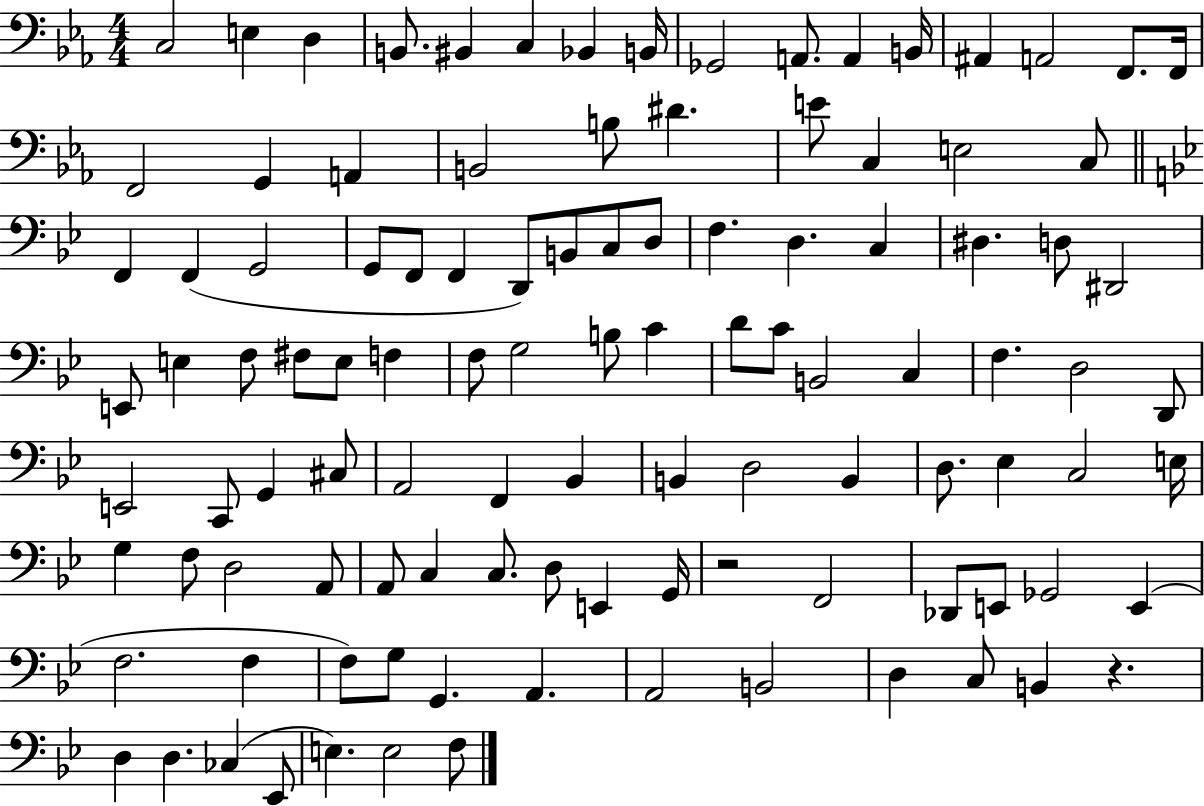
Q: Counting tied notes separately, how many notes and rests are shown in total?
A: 108